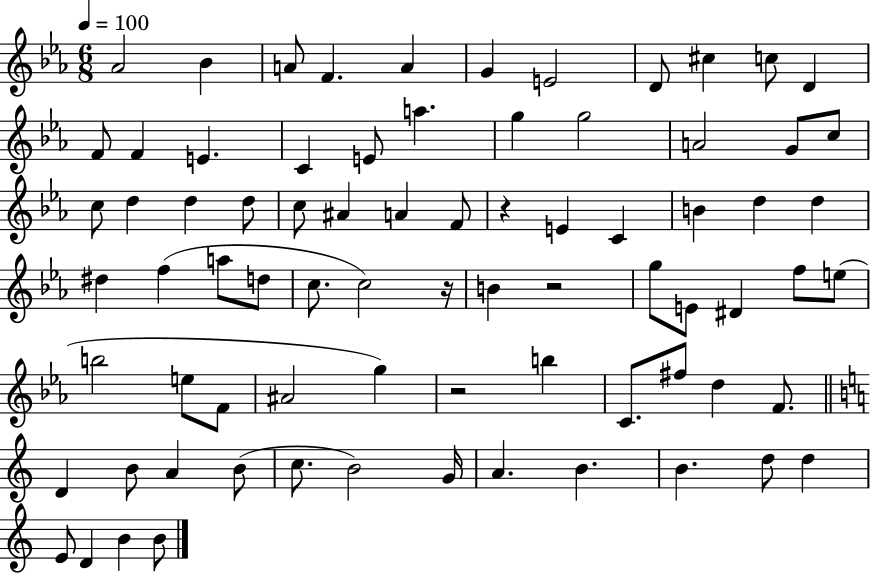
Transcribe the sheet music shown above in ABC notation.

X:1
T:
M:6/8
L:1/8
Q:1/4=100
K:Eb
A4 B2 | =A F3 =A2 | G2 =E4 | D ^c2 =c D2 |
F F2 =E3 | C2 =E =a3 | g2 g4 | =A4 G c |
c d2 d2 d | c ^A2 =A2 F | z2 =E2 C2 | =B2 d2 d2 |
^d2 (f2 =a =d | c3/2 c4) z/2 | =B2 z4 | g =E ^D2 f (=e |
=b4 =e F | ^A4 g2) | z4 =b2 | C3/2 ^f d2 =F3/2 ||
K:C
D2 B A2 (B | c3/2 B4) G/2 | A3 B3 | B3 d d2 |
E D2 B2 B |]